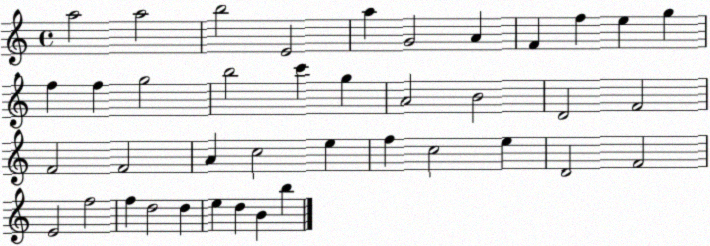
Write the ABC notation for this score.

X:1
T:
M:C
L:1/8
K:C
a4 a4 | b4 E4 | a2 G4 A2 | F2 f2 e2 g2 |
f2 f2 g4 | b4 c'2 g2 | A4 B4 | D4 F4 |
F4 F4 | A2 c4 e2 | f2 c4 e2 | D4 F4 |
E4 f4 | f2 d4 d2 | e2 d2 B2 b2 |]